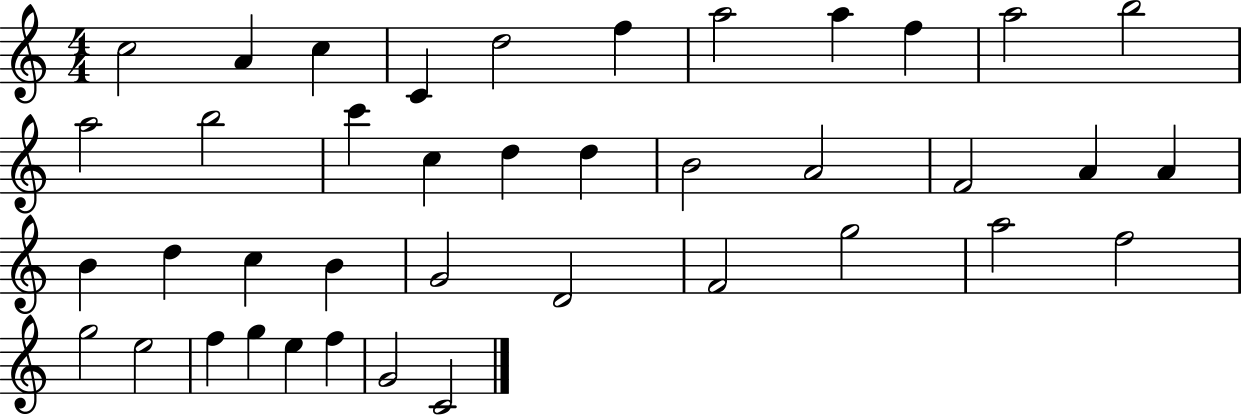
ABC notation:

X:1
T:
M:4/4
L:1/8
K:C
c4 A2 c2 | C2 d4 f2 | a4 a2 f2 | a4 b4 |
a4 b4 | c'2 c2 d2 d2 | B4 A4 | F4 A2 A2 |
B2 d2 c2 B2 | G4 D4 | F4 g4 | a4 f4 |
g4 e4 | f2 g2 e2 f2 | G4 C4 |]